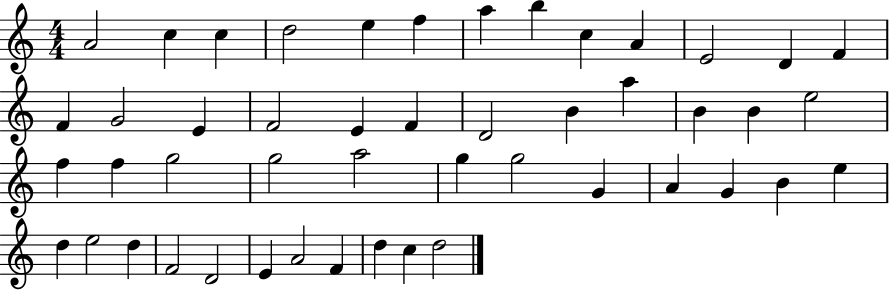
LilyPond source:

{
  \clef treble
  \numericTimeSignature
  \time 4/4
  \key c \major
  a'2 c''4 c''4 | d''2 e''4 f''4 | a''4 b''4 c''4 a'4 | e'2 d'4 f'4 | \break f'4 g'2 e'4 | f'2 e'4 f'4 | d'2 b'4 a''4 | b'4 b'4 e''2 | \break f''4 f''4 g''2 | g''2 a''2 | g''4 g''2 g'4 | a'4 g'4 b'4 e''4 | \break d''4 e''2 d''4 | f'2 d'2 | e'4 a'2 f'4 | d''4 c''4 d''2 | \break \bar "|."
}